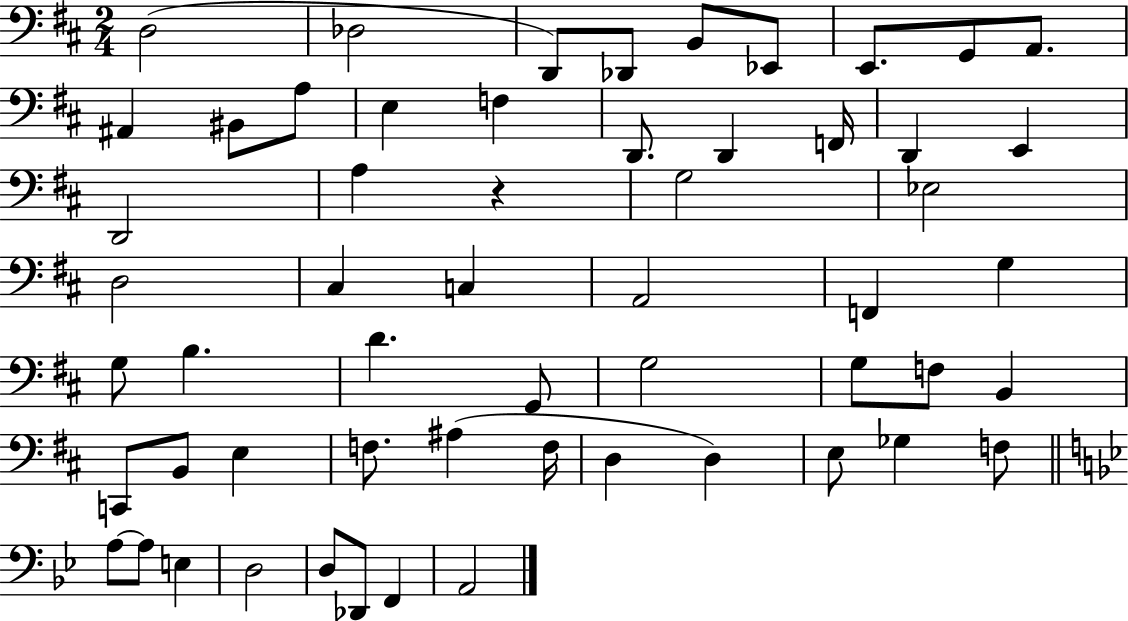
X:1
T:
M:2/4
L:1/8
K:D clef=bass
(D,4 | _D,4 | D,,) _D,, B,, _E,, | E,,3/2 G,, A,,3/2 |
^A,,2 ^B,, =A, | E,2 =F,2 | D,,3/2 D,,2 =F,,/2 | D,,2 E,,2 |
D,,4 | A,2 z2 | G,4 | _E,4 |
D,4 | C,2 =C,2 | A,,4 | =F,,2 G,2 |
G, B,3 | D3 G,, | G,4 | G, =F, B,,2 |
=C,, B,, E,2 | =F,3/2 (^A,2 =F,/2 | D,2 D,2) | E, _G,2 =F, ||
K:Bb clef=bass
A,- A, =E,2 | D,4 | D, _D,, F,,2 | A,,4 |]